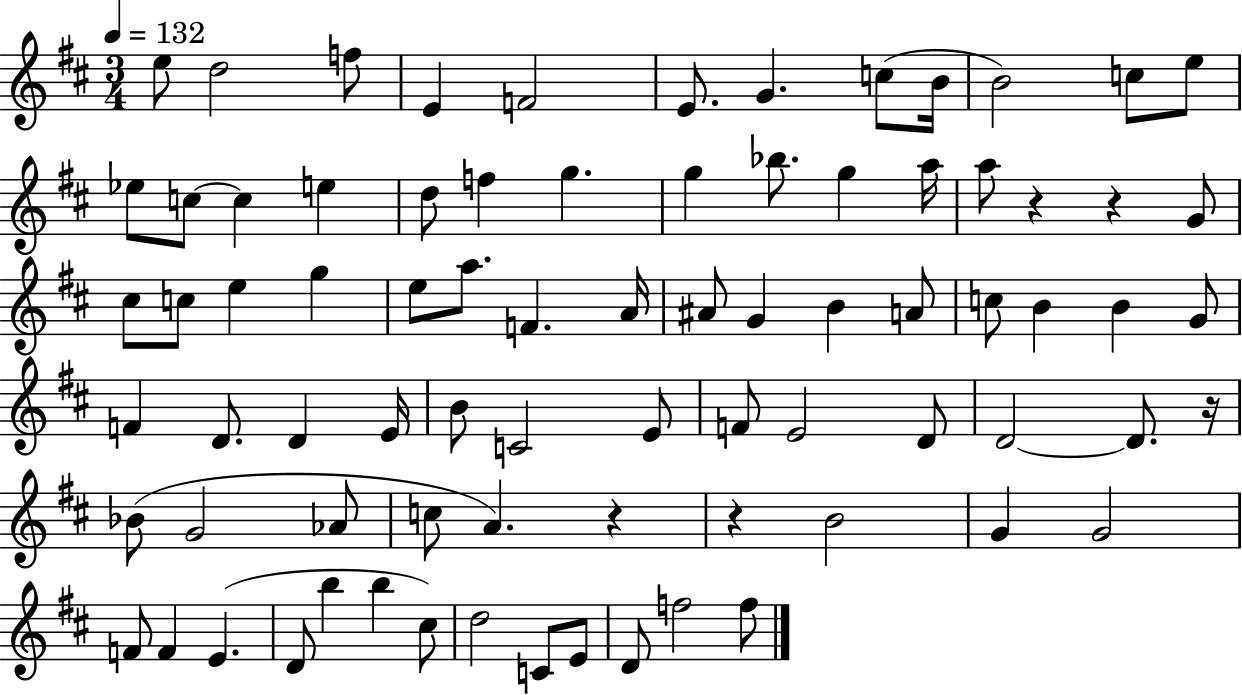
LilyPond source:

{
  \clef treble
  \numericTimeSignature
  \time 3/4
  \key d \major
  \tempo 4 = 132
  e''8 d''2 f''8 | e'4 f'2 | e'8. g'4. c''8( b'16 | b'2) c''8 e''8 | \break ees''8 c''8~ c''4 e''4 | d''8 f''4 g''4. | g''4 bes''8. g''4 a''16 | a''8 r4 r4 g'8 | \break cis''8 c''8 e''4 g''4 | e''8 a''8. f'4. a'16 | ais'8 g'4 b'4 a'8 | c''8 b'4 b'4 g'8 | \break f'4 d'8. d'4 e'16 | b'8 c'2 e'8 | f'8 e'2 d'8 | d'2~ d'8. r16 | \break bes'8( g'2 aes'8 | c''8 a'4.) r4 | r4 b'2 | g'4 g'2 | \break f'8 f'4 e'4.( | d'8 b''4 b''4 cis''8) | d''2 c'8 e'8 | d'8 f''2 f''8 | \break \bar "|."
}